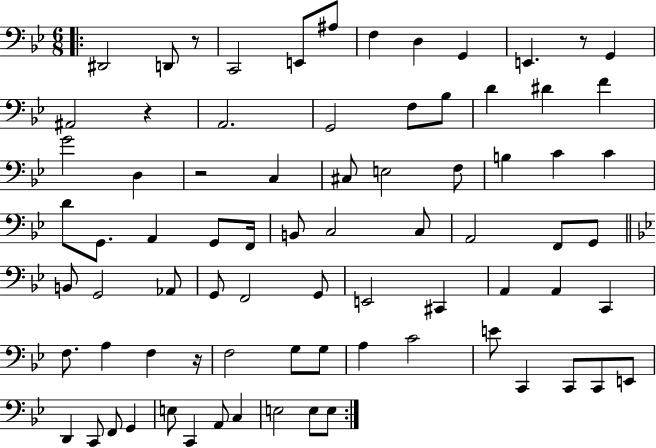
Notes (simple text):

D#2/h D2/e R/e C2/h E2/e A#3/e F3/q D3/q G2/q E2/q. R/e G2/q A#2/h R/q A2/h. G2/h F3/e Bb3/e D4/q D#4/q F4/q G4/h D3/q R/h C3/q C#3/e E3/h F3/e B3/q C4/q C4/q D4/e G2/e. A2/q G2/e F2/s B2/e C3/h C3/e A2/h F2/e G2/e B2/e G2/h Ab2/e G2/e F2/h G2/e E2/h C#2/q A2/q A2/q C2/q F3/e. A3/q F3/q R/s F3/h G3/e G3/e A3/q C4/h E4/e C2/q C2/e C2/e E2/e D2/q C2/e F2/e G2/q E3/e C2/q A2/e C3/q E3/h E3/e E3/e